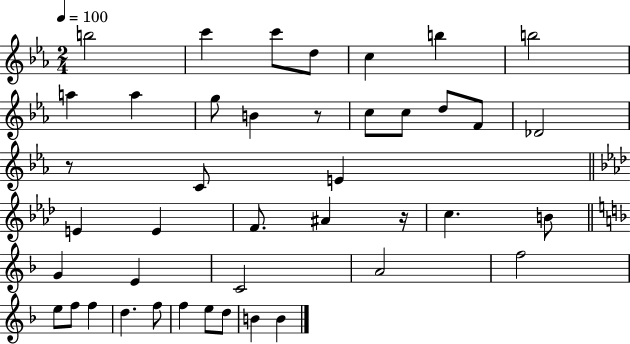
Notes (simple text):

B5/h C6/q C6/e D5/e C5/q B5/q B5/h A5/q A5/q G5/e B4/q R/e C5/e C5/e D5/e F4/e Db4/h R/e C4/e E4/q E4/q E4/q F4/e. A#4/q R/s C5/q. B4/e G4/q E4/q C4/h A4/h F5/h E5/e F5/e F5/q D5/q. F5/e F5/q E5/e D5/e B4/q B4/q